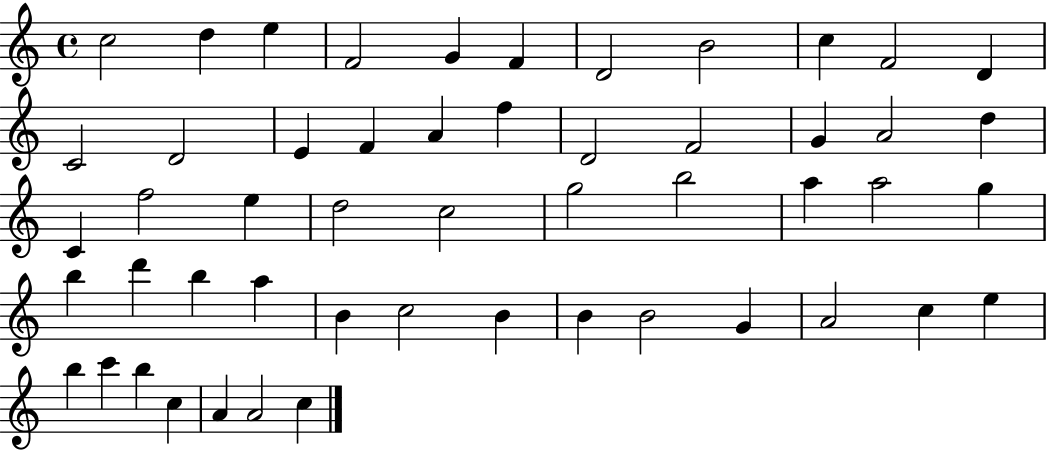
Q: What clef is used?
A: treble